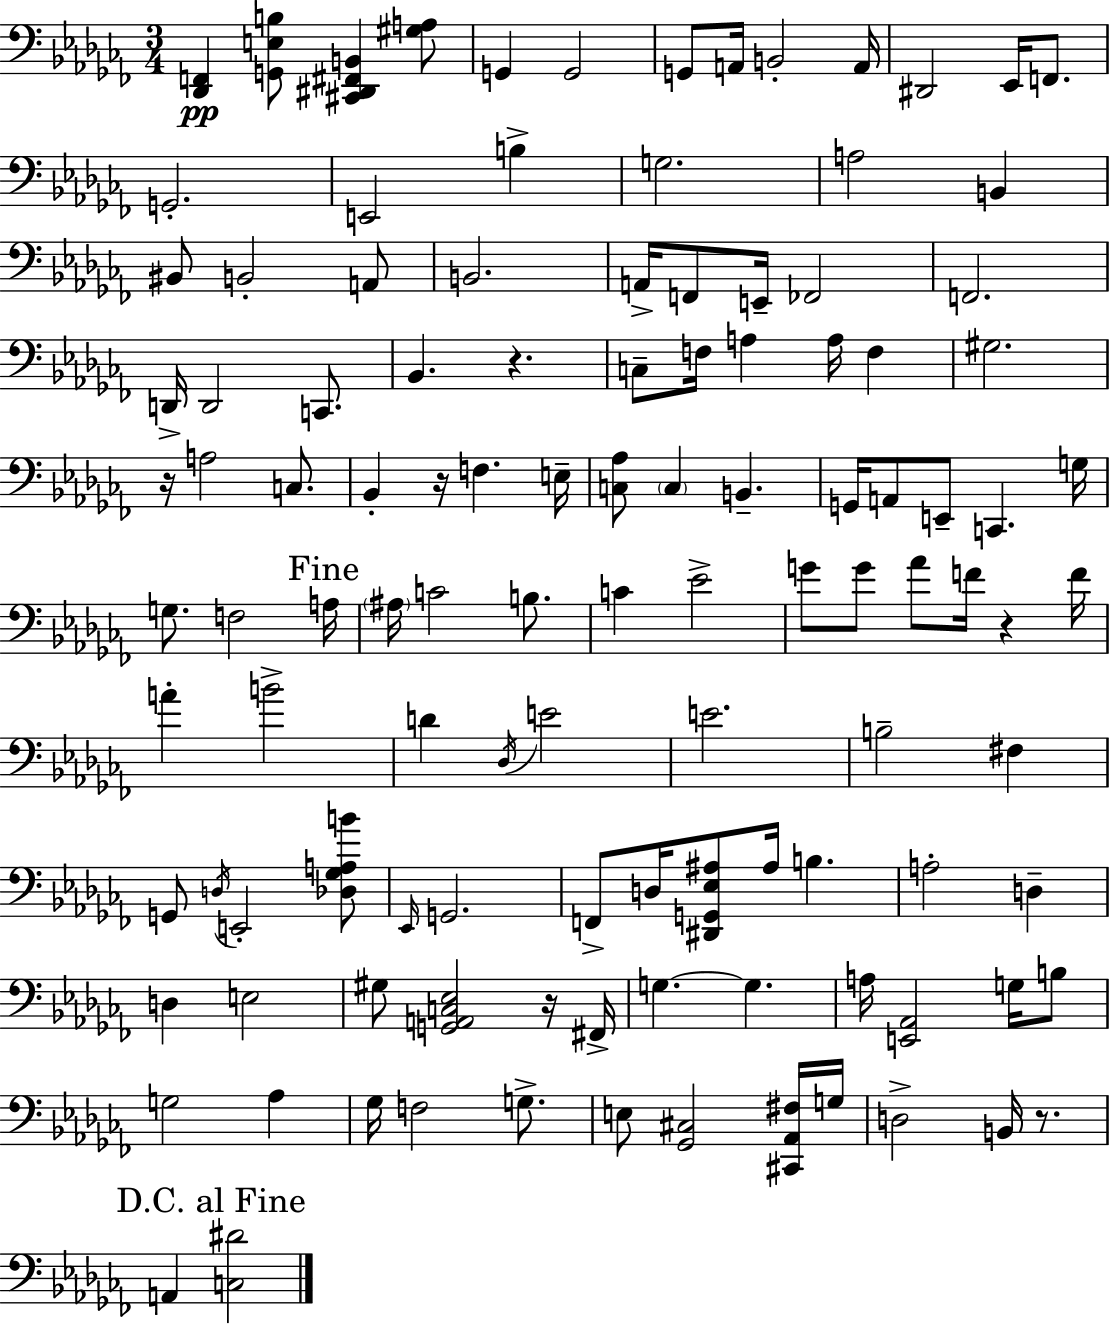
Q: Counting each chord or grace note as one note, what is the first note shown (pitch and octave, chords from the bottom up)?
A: [Db2,F2]